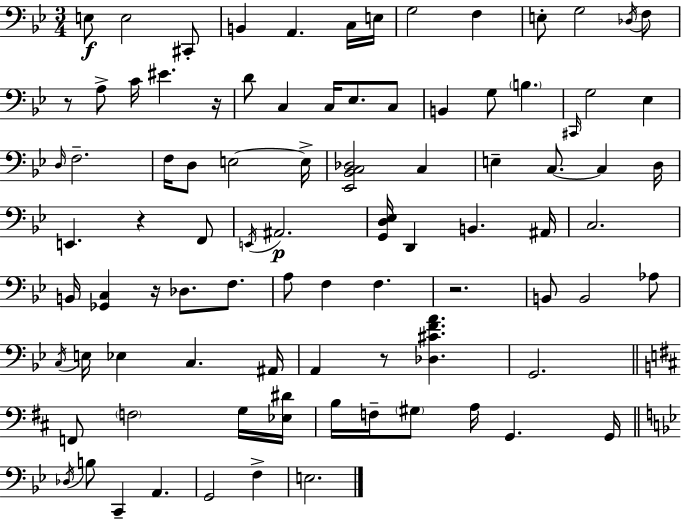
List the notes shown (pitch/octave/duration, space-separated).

E3/e E3/h C#2/e B2/q A2/q. C3/s E3/s G3/h F3/q E3/e G3/h {Db3/s} F3/e R/e A3/e C4/s E#4/q. R/s D4/e C3/q C3/s Eb3/e. C3/e B2/q G3/e B3/q. {C#2/s} G3/h Eb3/q {D3/s} F3/h. F3/s D3/e E3/h E3/s [Eb2,Bb2,C3,Db3]/h C3/q E3/q C3/e. C3/q D3/s E2/q. R/q F2/e {E2/s} A#2/h. [G2,D3,Eb3]/s D2/q B2/q. A#2/s C3/h. B2/s [Gb2,C3]/q R/s Db3/e. F3/e. A3/e F3/q F3/q. R/h. B2/e B2/h Ab3/e {C3/s} E3/s Eb3/q C3/q. A#2/s A2/q R/e [Db3,C#4,F4,A4]/q. G2/h. F2/e F3/h G3/s [Eb3,D#4]/s B3/s F3/s G#3/e A3/s G2/q. G2/s {Db3/s} B3/e C2/q A2/q. G2/h F3/q E3/h.